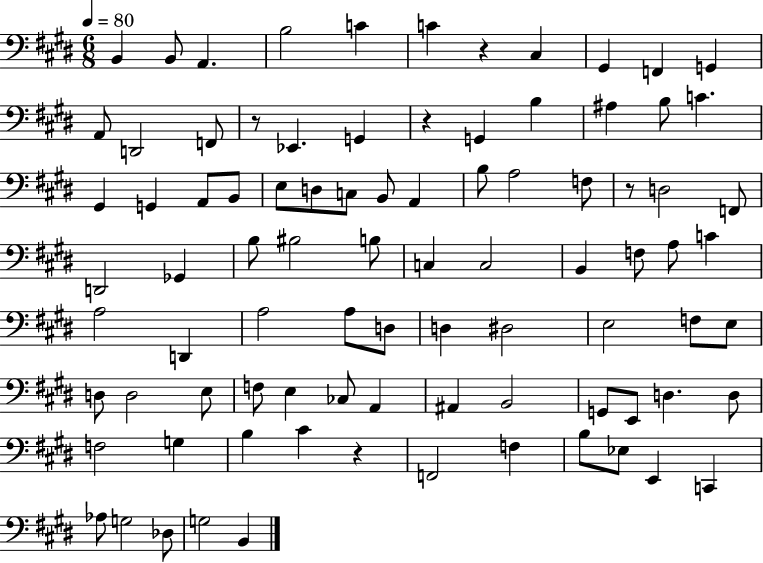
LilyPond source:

{
  \clef bass
  \numericTimeSignature
  \time 6/8
  \key e \major
  \tempo 4 = 80
  b,4 b,8 a,4. | b2 c'4 | c'4 r4 cis4 | gis,4 f,4 g,4 | \break a,8 d,2 f,8 | r8 ees,4. g,4 | r4 g,4 b4 | ais4 b8 c'4. | \break gis,4 g,4 a,8 b,8 | e8 d8 c8 b,8 a,4 | b8 a2 f8 | r8 d2 f,8 | \break d,2 ges,4 | b8 bis2 b8 | c4 c2 | b,4 f8 a8 c'4 | \break a2 d,4 | a2 a8 d8 | d4 dis2 | e2 f8 e8 | \break d8 d2 e8 | f8 e4 ces8 a,4 | ais,4 b,2 | g,8 e,8 d4. d8 | \break f2 g4 | b4 cis'4 r4 | f,2 f4 | b8 ees8 e,4 c,4 | \break aes8 g2 des8 | g2 b,4 | \bar "|."
}